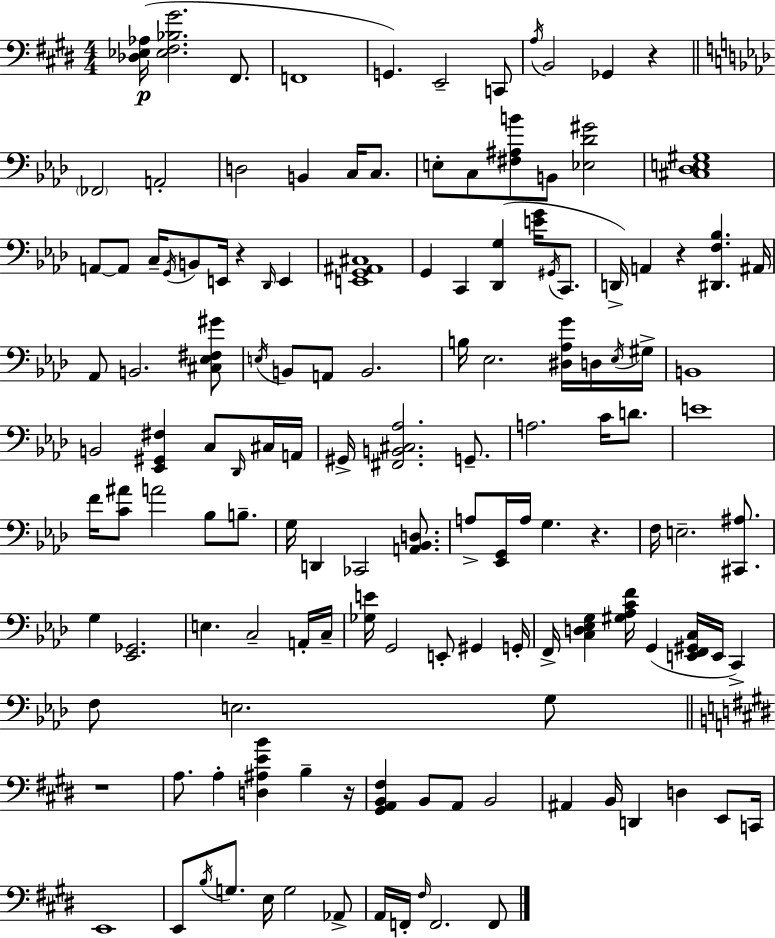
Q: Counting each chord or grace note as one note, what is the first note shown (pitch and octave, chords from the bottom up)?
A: [Db3,Eb3,Ab3]